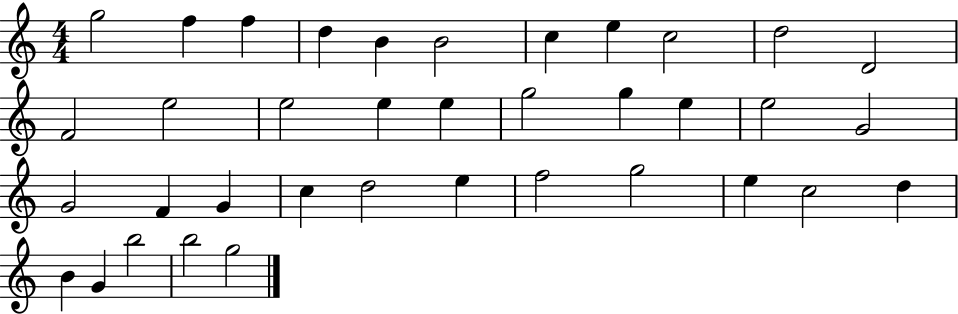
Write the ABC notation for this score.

X:1
T:
M:4/4
L:1/8
K:C
g4 f2 f2 | d2 B2 B4 | c2 e2 c4 | d4 D4 |
F4 e4 | e4 e2 e2 | g4 g2 e2 | e4 G4 |
G4 F2 G2 | c2 d4 e2 | f4 g4 | e2 c4 d2 |
B2 G2 b4 | b4 g4 |]